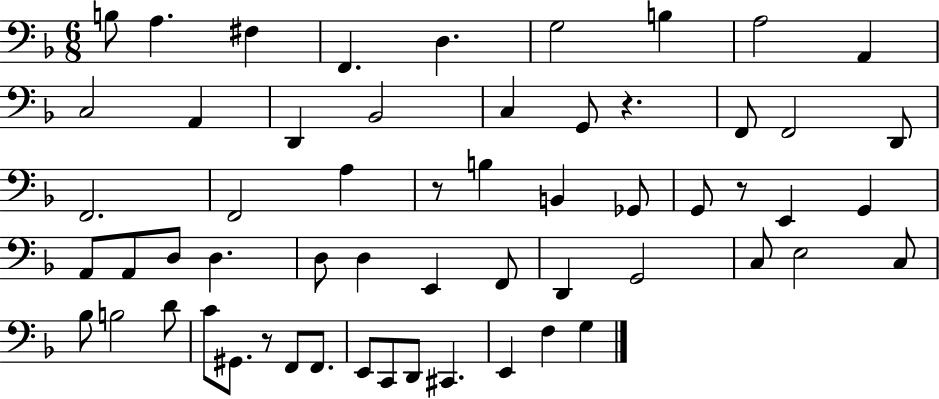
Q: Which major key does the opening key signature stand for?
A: F major